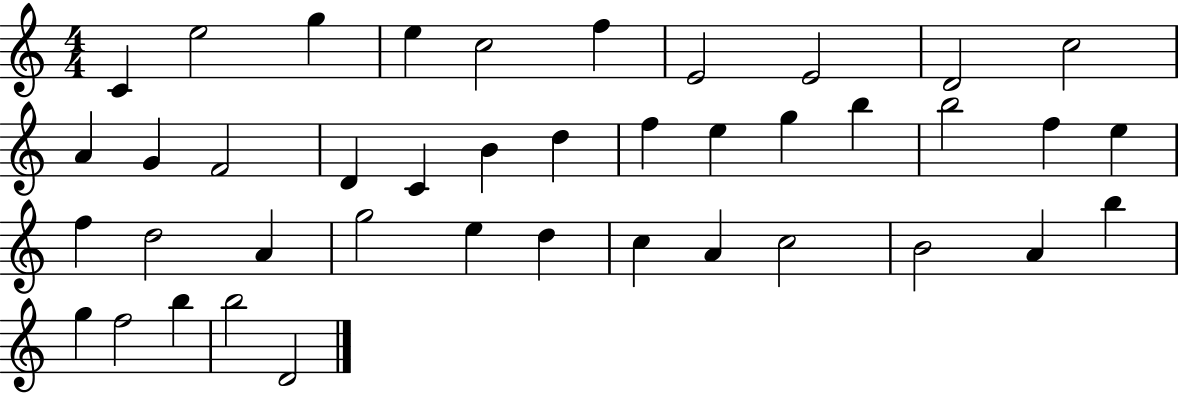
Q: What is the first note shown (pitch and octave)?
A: C4